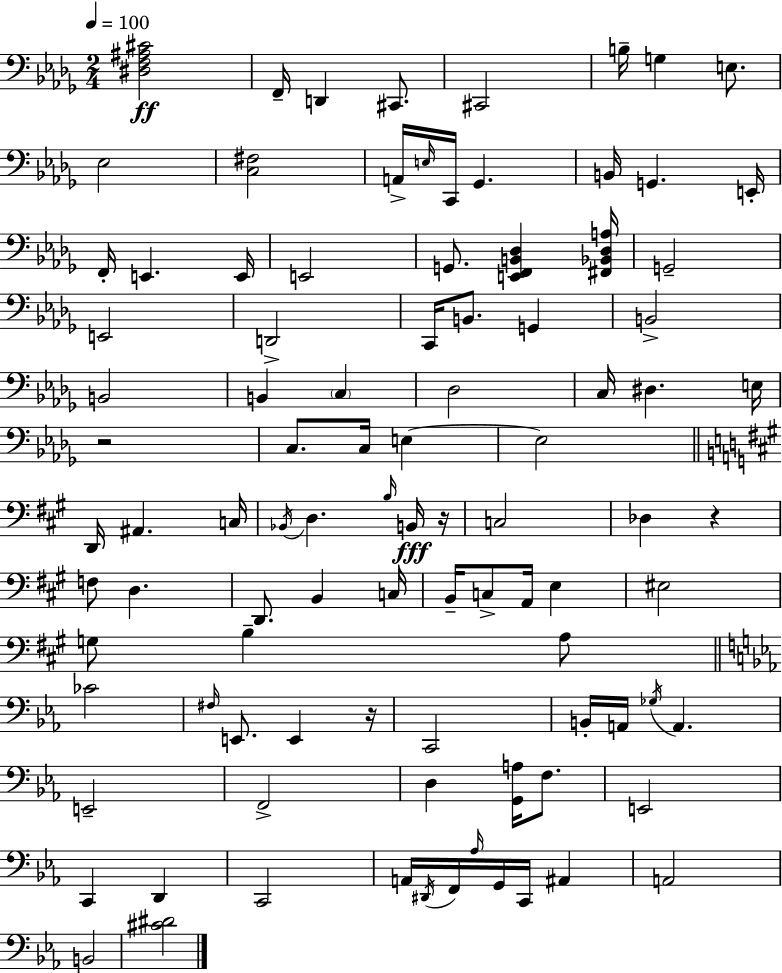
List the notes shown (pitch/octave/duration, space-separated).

[D#3,F3,A#3,C#4]/h F2/s D2/q C#2/e. C#2/h B3/s G3/q E3/e. Eb3/h [C3,F#3]/h A2/s {E3/s} C2/s Gb2/q. B2/s G2/q. E2/s F2/s E2/q. E2/s E2/h G2/e. [E2,F2,B2,Db3]/q [F#2,Bb2,Db3,A3]/s G2/h E2/h D2/h C2/s B2/e. G2/q B2/h B2/h B2/q C3/q Db3/h C3/s D#3/q. E3/s R/h C3/e. C3/s E3/q E3/h D2/s A#2/q. C3/s {Bb2/s} D3/q. {B3/s} B2/s R/s C3/h Db3/q R/q F3/e D3/q. D2/e. B2/q C3/s B2/s C3/e A2/s E3/q E#3/h G3/e B3/q A3/e Cb4/h {F#3/s} E2/e. E2/q R/s C2/h B2/s A2/s {Gb3/s} A2/q. E2/h F2/h D3/q [G2,A3]/s F3/e. E2/h C2/q D2/q C2/h A2/s {D#2/s} F2/s {Ab3/s} G2/s C2/s A#2/q A2/h B2/h [C#4,D#4]/h